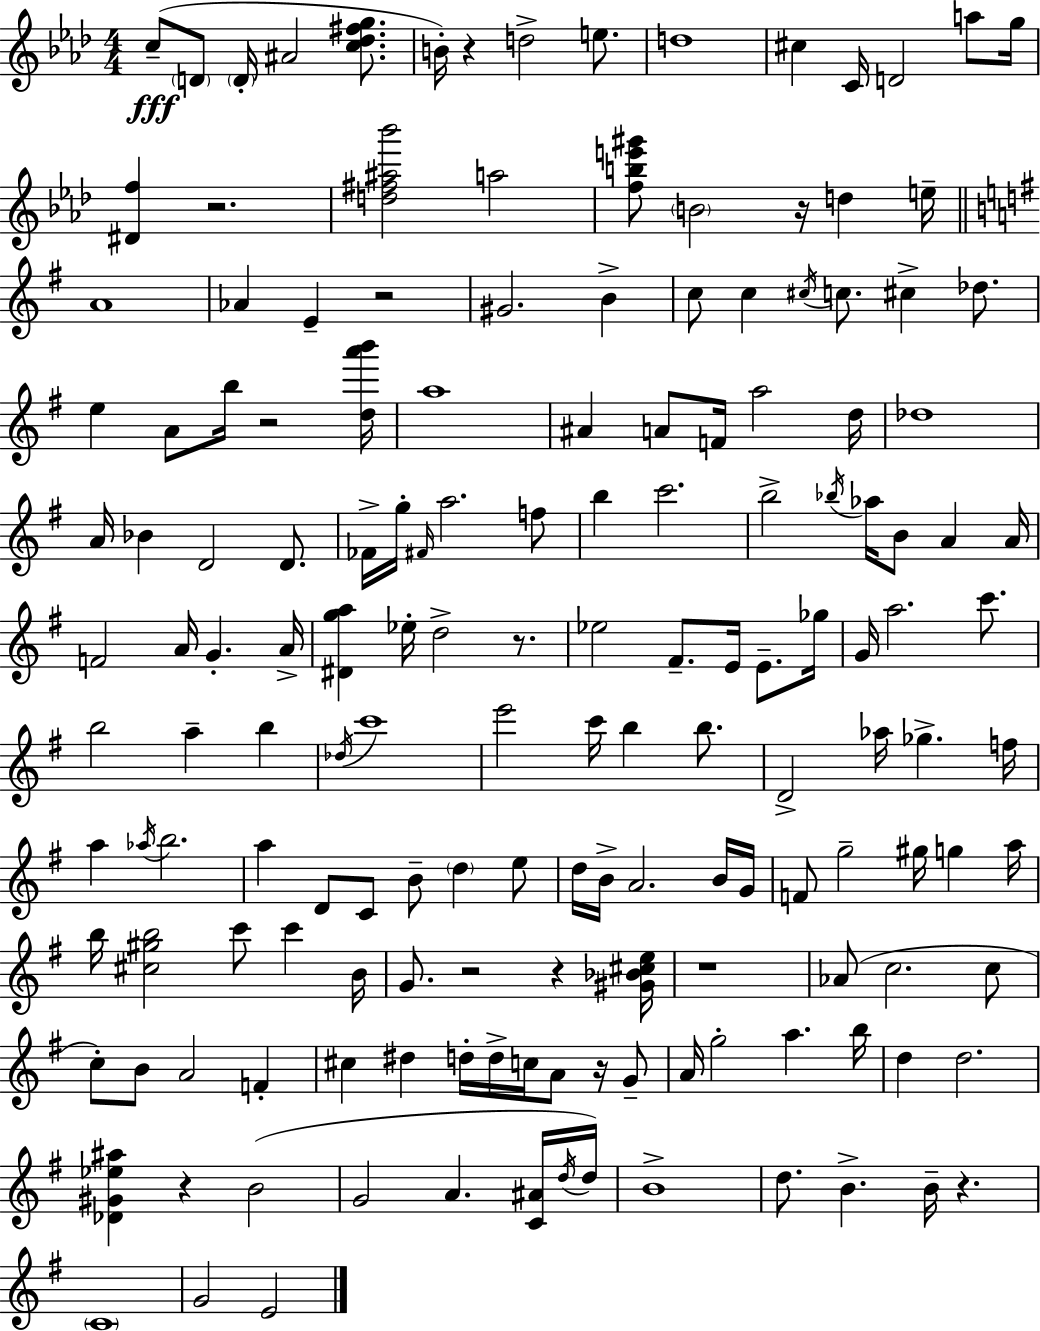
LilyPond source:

{
  \clef treble
  \numericTimeSignature
  \time 4/4
  \key aes \major
  c''8--(\fff \parenthesize d'8 \parenthesize d'16-. ais'2 <c'' des'' fis'' g''>8. | b'16-.) r4 d''2-> e''8. | d''1 | cis''4 c'16 d'2 a''8 g''16 | \break <dis' f''>4 r2. | <d'' fis'' ais'' bes'''>2 a''2 | <f'' b'' e''' gis'''>8 \parenthesize b'2 r16 d''4 e''16-- | \bar "||" \break \key g \major a'1 | aes'4 e'4-- r2 | gis'2. b'4-> | c''8 c''4 \acciaccatura { cis''16 } c''8. cis''4-> des''8. | \break e''4 a'8 b''16 r2 <d'' a''' b'''>16 | a''1 | ais'4 a'8 f'16 a''2 d''16 | des''1 | \break a'16 bes'4 d'2 d'8. | fes'16-> g''16-. \grace { fis'16 } a''2. f''8 | b''4 c'''2. | b''2-> \acciaccatura { bes''16 } aes''16 b'8 a'4 a'16 | \break f'2 a'16 g'4.-. a'16-> | <dis' g'' a''>4 ees''16-. d''2-> r8. | ees''2 fis'8.-- e'16 e'8.-- ges''16 | g'16 a''2. c'''8. | \break b''2 a''4-- b''4 | \acciaccatura { des''16 } c'''1 | e'''2 c'''16 b''4 b''8. | d'2-> aes''16 ges''4.-> f''16 | \break a''4 \acciaccatura { aes''16 } b''2. | a''4 d'8 c'8 b'8-- \parenthesize d''4 e''8 | d''16 b'16-> a'2. b'16 g'16 | f'8 g''2-- gis''16 g''4 a''16 | \break b''16 <cis'' gis'' b''>2 c'''8 c'''4 b'16 | g'8. r2 r4 <gis' bes' cis'' e''>16 | r1 | aes'8( c''2. c''8 | \break c''8-.) b'8 a'2 f'4-. | cis''4 dis''4 d''16-. d''16-> c''16 a'8 r16 g'8-- | a'16 g''2-. a''4. b''16 | d''4 d''2. | \break <des' gis' ees'' ais''>4 r4 b'2( | g'2 a'4. <c' ais'>16 \acciaccatura { d''16 }) d''16 | b'1-> | d''8. b'4.-> b'16-- r4. | \break \parenthesize c'1 | g'2 e'2 | \bar "|."
}